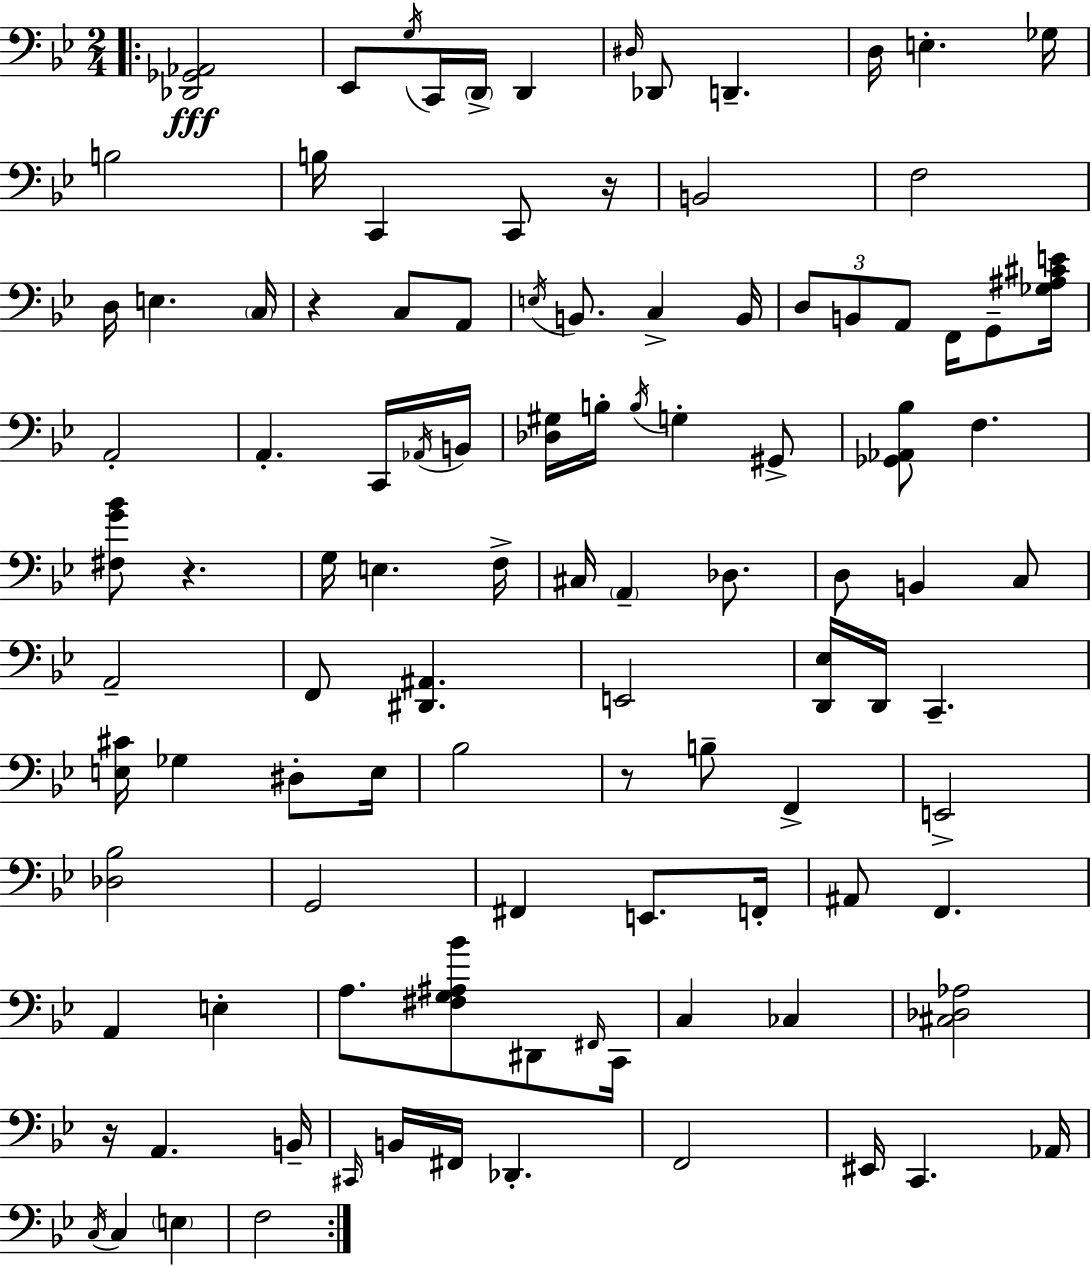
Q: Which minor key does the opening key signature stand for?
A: G minor